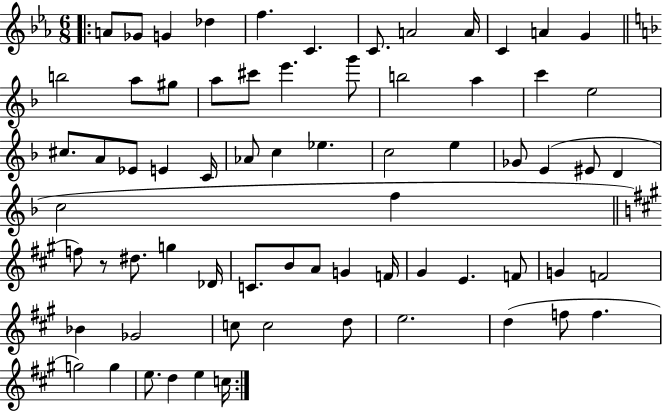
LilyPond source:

{
  \clef treble
  \numericTimeSignature
  \time 6/8
  \key ees \major
  \repeat volta 2 { \bar ".|:" a'8 ges'8 g'4 des''4 | f''4. c'4. | c'8. a'2 a'16 | c'4 a'4 g'4 | \break \bar "||" \break \key f \major b''2 a''8 gis''8 | a''8 cis'''8 e'''4. g'''8 | b''2 a''4 | c'''4 e''2 | \break cis''8. a'8 ees'8 e'4 c'16 | aes'8 c''4 ees''4. | c''2 e''4 | ges'8 e'4( eis'8 d'4 | \break c''2 f''4 | \bar "||" \break \key a \major f''8) r8 dis''8. g''4 des'16 | c'8. b'8 a'8 g'4 f'16 | gis'4 e'4. f'8 | g'4 f'2 | \break bes'4 ges'2 | c''8 c''2 d''8 | e''2. | d''4( f''8 f''4. | \break g''2) g''4 | e''8. d''4 e''4 c''16 | }
}